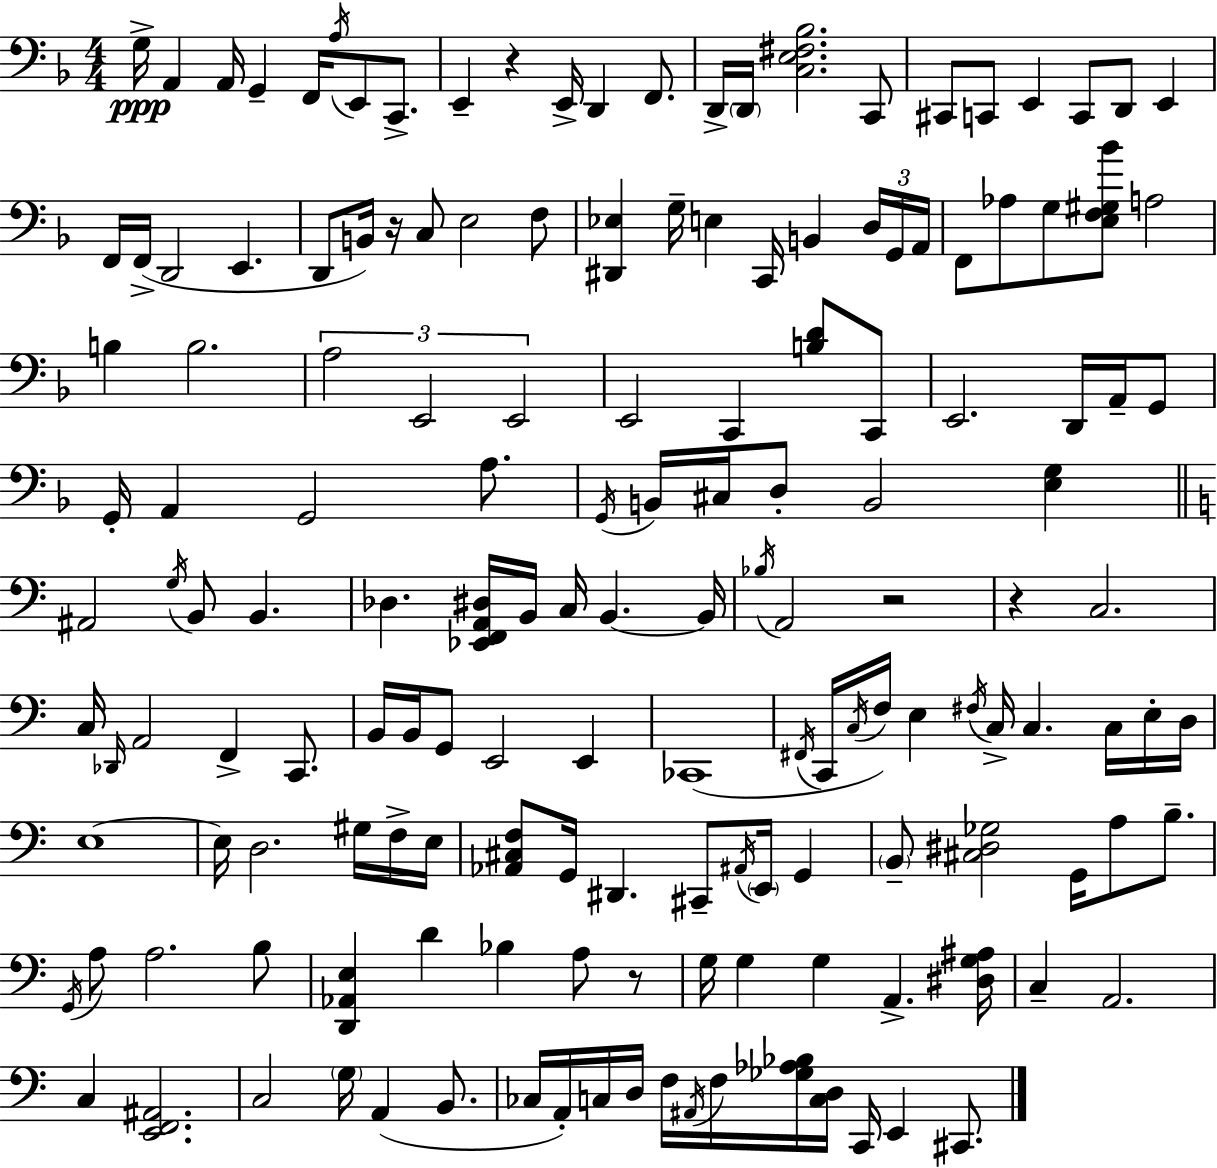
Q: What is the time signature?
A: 4/4